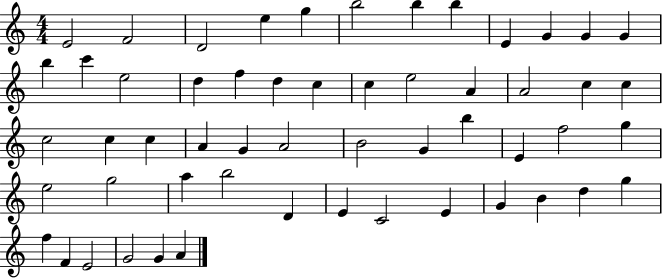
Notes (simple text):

E4/h F4/h D4/h E5/q G5/q B5/h B5/q B5/q E4/q G4/q G4/q G4/q B5/q C6/q E5/h D5/q F5/q D5/q C5/q C5/q E5/h A4/q A4/h C5/q C5/q C5/h C5/q C5/q A4/q G4/q A4/h B4/h G4/q B5/q E4/q F5/h G5/q E5/h G5/h A5/q B5/h D4/q E4/q C4/h E4/q G4/q B4/q D5/q G5/q F5/q F4/q E4/h G4/h G4/q A4/q